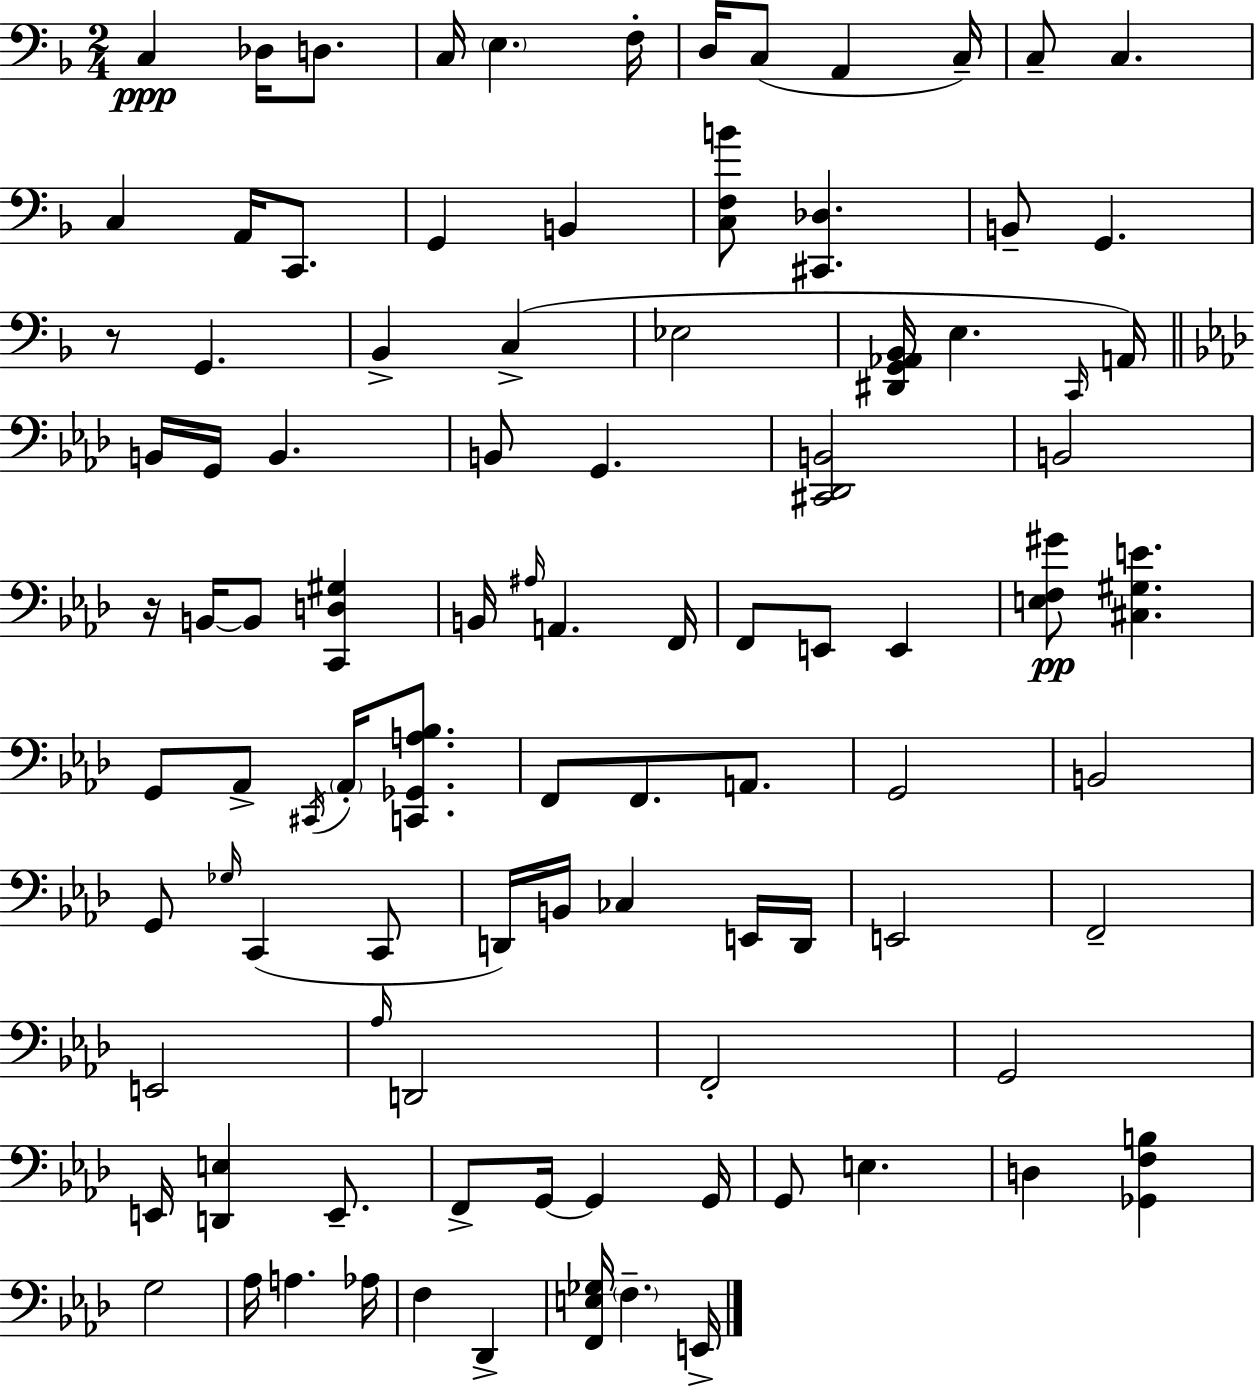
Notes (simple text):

C3/q Db3/s D3/e. C3/s E3/q. F3/s D3/s C3/e A2/q C3/s C3/e C3/q. C3/q A2/s C2/e. G2/q B2/q [C3,F3,B4]/e [C#2,Db3]/q. B2/e G2/q. R/e G2/q. Bb2/q C3/q Eb3/h [D#2,G2,Ab2,Bb2]/s E3/q. {C2/s} A2/s B2/s G2/s B2/q. B2/e G2/q. [C#2,Db2,B2]/h B2/h R/s B2/s B2/e [C2,D3,G#3]/q B2/s {A#3/s} A2/q. F2/s F2/e E2/e E2/q [E3,F3,G#4]/e [C#3,G#3,E4]/q. G2/e Ab2/e {C#2/s} Ab2/s [C2,Gb2,A3,Bb3]/e. F2/e F2/e. A2/e. G2/h B2/h G2/e {Gb3/s} C2/q C2/e D2/s B2/s Cb3/q E2/s D2/s E2/h F2/h E2/h {Ab3/s} D2/h F2/h G2/h E2/s [D2,E3]/q E2/e. F2/e G2/s G2/q G2/s G2/e E3/q. D3/q [Gb2,F3,B3]/q G3/h Ab3/s A3/q. Ab3/s F3/q Db2/q [F2,E3,Gb3]/s F3/q. E2/s